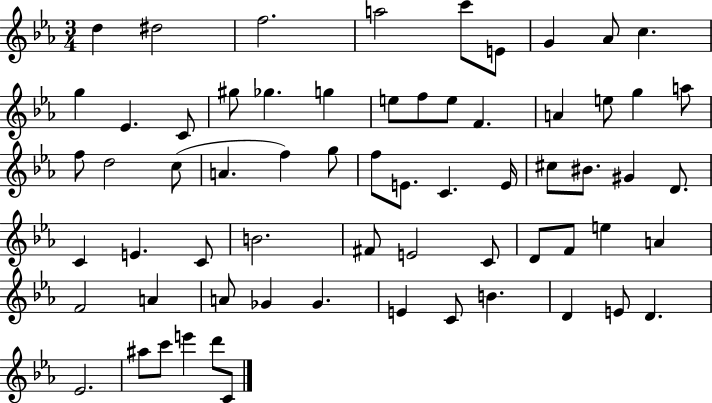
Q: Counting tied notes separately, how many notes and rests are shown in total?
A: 65